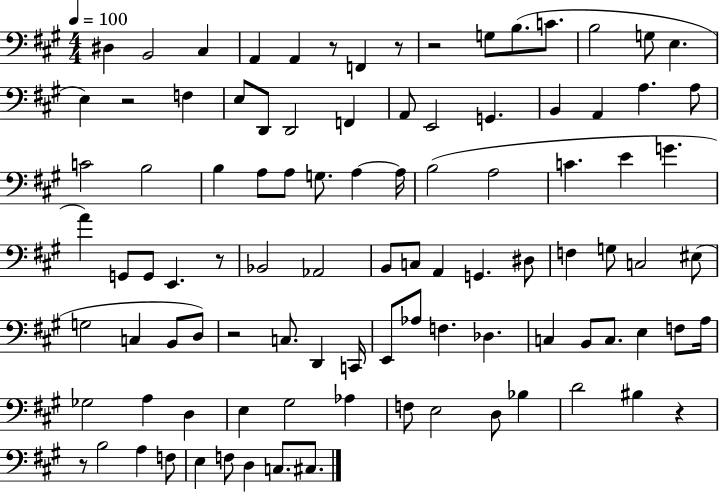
{
  \clef bass
  \numericTimeSignature
  \time 4/4
  \key a \major
  \tempo 4 = 100
  dis4 b,2 cis4 | a,4 a,4 r8 f,4 r8 | r2 g8 b8.( c'8. | b2 g8 e4. | \break e4) r2 f4 | e8 d,8 d,2 f,4 | a,8 e,2 g,4. | b,4 a,4 a4. a8 | \break c'2 b2 | b4 a8 a8 g8. a4~ a16 | b2( a2 | c'4. e'4 g'4. | \break a'4) g,8 g,8 e,4. r8 | bes,2 aes,2 | b,8 c8 a,4 g,4. dis8 | f4 g8 c2 eis8( | \break g2 c4 b,8 d8) | r2 c8. d,4 c,16 | e,8 aes8 f4. des4. | c4 b,8 c8. e4 f8 a16 | \break ges2 a4 d4 | e4 gis2 aes4 | f8 e2 d8 bes4 | d'2 bis4 r4 | \break r8 b2 a4 f8 | e4 f8 d4 c8. cis8. | \bar "|."
}